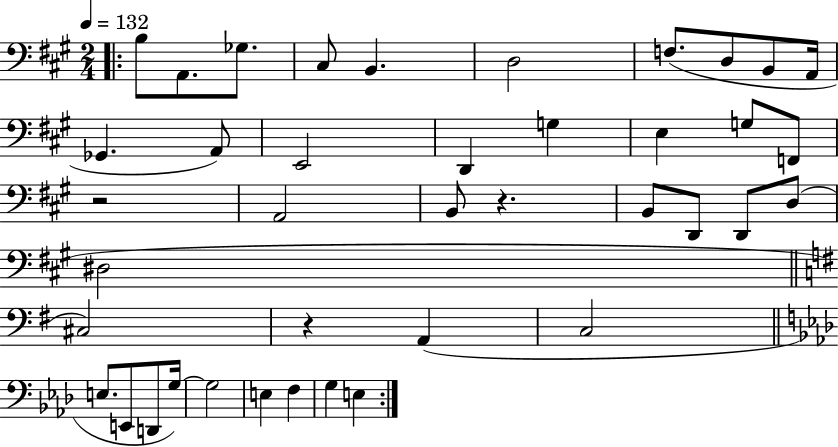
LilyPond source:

{
  \clef bass
  \numericTimeSignature
  \time 2/4
  \key a \major
  \tempo 4 = 132
  \repeat volta 2 { \bar ".|:" b8 a,8. ges8. | cis8 b,4. | d2 | f8.( d8 b,8 a,16 | \break ges,4. a,8) | e,2 | d,4 g4 | e4 g8 f,8 | \break r2 | a,2 | b,8 r4. | b,8 d,8 d,8 d8( | \break dis2 | \bar "||" \break \key e \minor cis2) | r4 a,4( | c2 | \bar "||" \break \key f \minor e8. e,8 d,8 g16~) | g2 | e4 f4 | g4 e4 | \break }
}